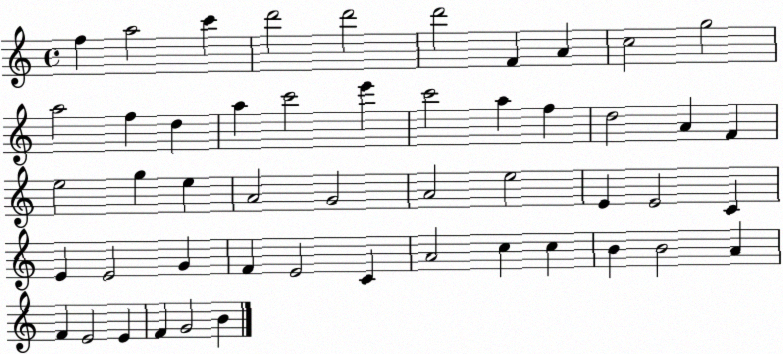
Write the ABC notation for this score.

X:1
T:
M:C
L:1/8
K:C
f2 a4 c'2 | d'4 d'4 | d'4 F2 A2 | c4 g4 |
a4 f2 d2 | a2 c'4 e'2 | c'4 a2 f2 | d4 A2 F2 |
e4 g2 e2 | A4 G4 | A4 e4 | E2 E4 C2 |
E2 E4 G2 | F2 E4 C2 | A4 c2 c2 | B2 B4 A2 |
F2 E4 E2 | F2 G4 B2 |]